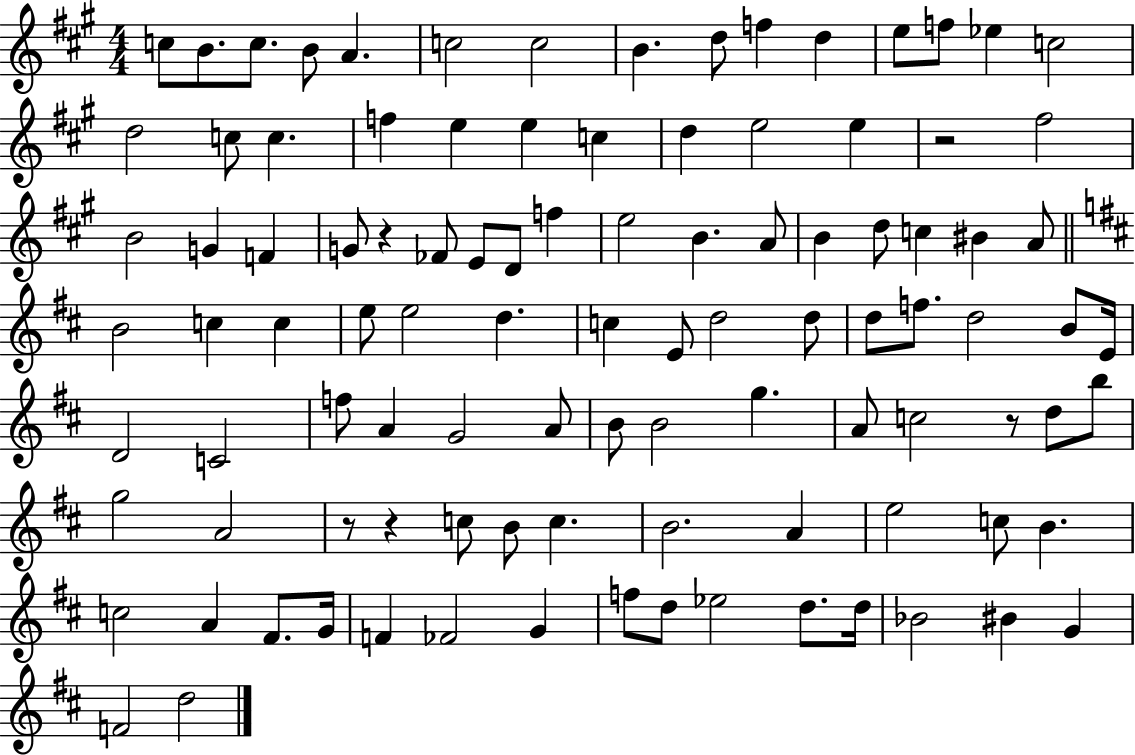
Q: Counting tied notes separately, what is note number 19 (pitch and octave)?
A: F5